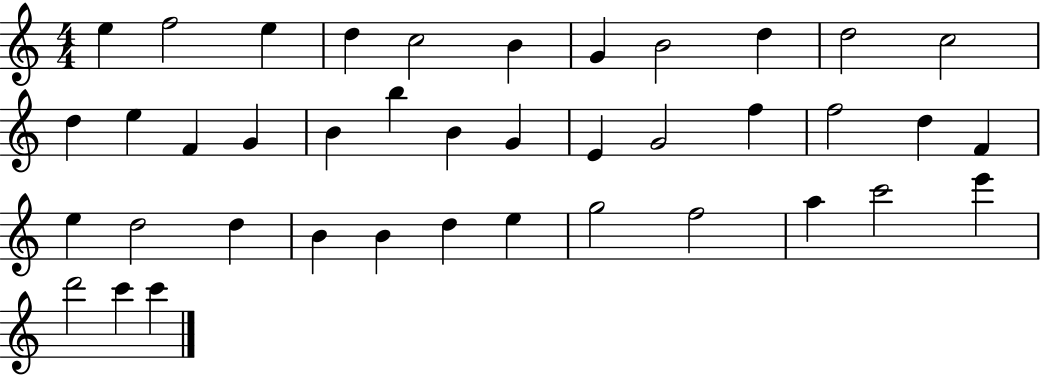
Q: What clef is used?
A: treble